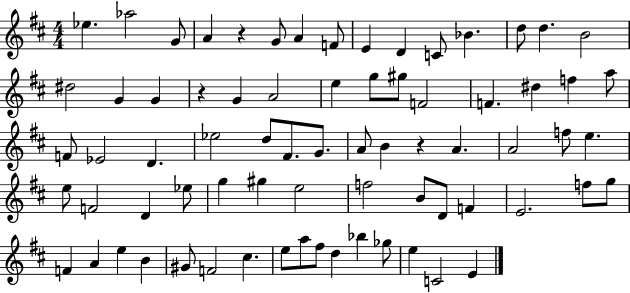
X:1
T:
M:4/4
L:1/8
K:D
_e3 _a4 G | A2 z2 G A2 =F | E2 D2 =C _B3 | d d3 B4 |
^d4 G2 G2 | z2 G2 A4 | e2 g ^g =F4 | =F3 ^d2 =f2 a |
=F _E4 D3 | _e4 d F3/2 G3/2 | A B2 z2 A3 | A4 =f e3 |
e =F4 D2 _e | g2 ^g2 e4 | =f4 B D =F2 | E6 =f g |
=F2 A2 e2 B2 | ^G =F4 c3 | e a f d2 _b2 _g | e2 =C4 E2 |]